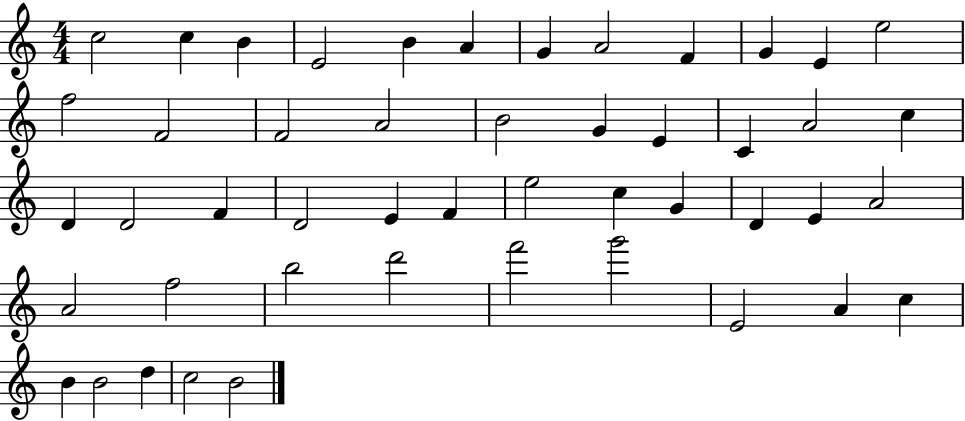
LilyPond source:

{
  \clef treble
  \numericTimeSignature
  \time 4/4
  \key c \major
  c''2 c''4 b'4 | e'2 b'4 a'4 | g'4 a'2 f'4 | g'4 e'4 e''2 | \break f''2 f'2 | f'2 a'2 | b'2 g'4 e'4 | c'4 a'2 c''4 | \break d'4 d'2 f'4 | d'2 e'4 f'4 | e''2 c''4 g'4 | d'4 e'4 a'2 | \break a'2 f''2 | b''2 d'''2 | f'''2 g'''2 | e'2 a'4 c''4 | \break b'4 b'2 d''4 | c''2 b'2 | \bar "|."
}